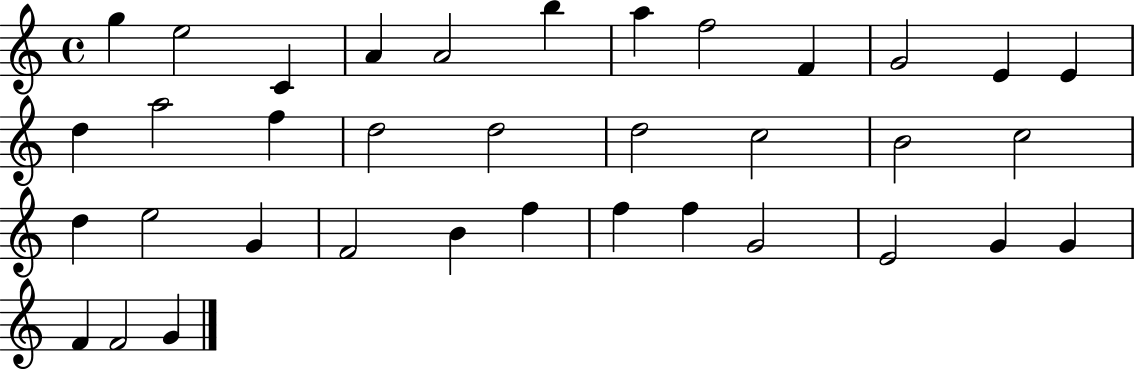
G5/q E5/h C4/q A4/q A4/h B5/q A5/q F5/h F4/q G4/h E4/q E4/q D5/q A5/h F5/q D5/h D5/h D5/h C5/h B4/h C5/h D5/q E5/h G4/q F4/h B4/q F5/q F5/q F5/q G4/h E4/h G4/q G4/q F4/q F4/h G4/q